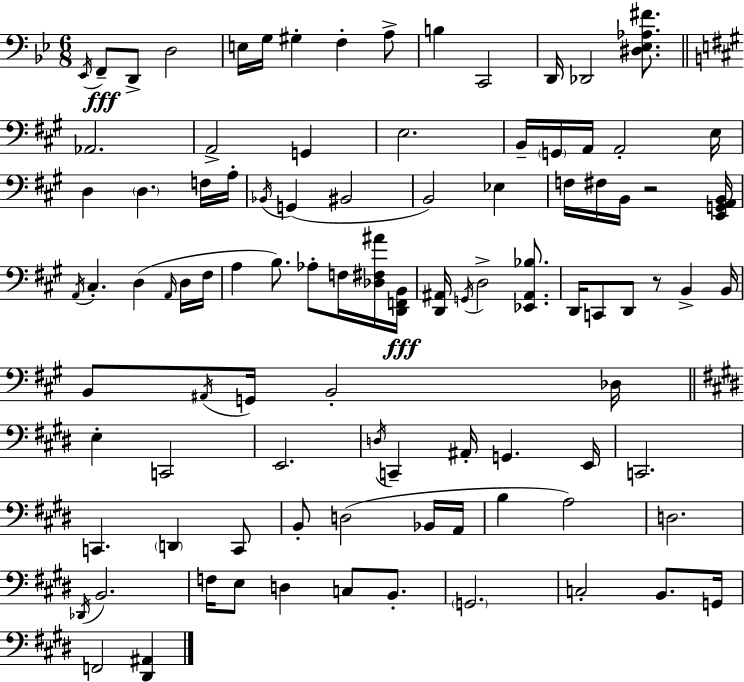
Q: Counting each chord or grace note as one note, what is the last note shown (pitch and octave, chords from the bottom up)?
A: [D#2,A#2]